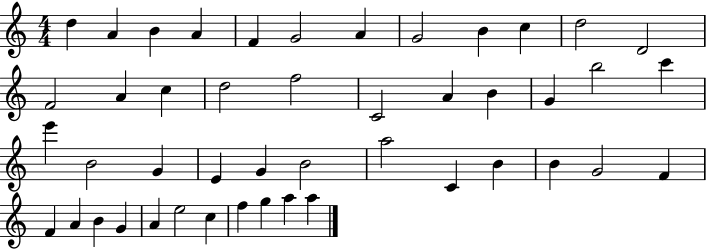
X:1
T:
M:4/4
L:1/8
K:C
d2 A2 B2 A2 | F2 G4 A2 | G4 B2 c2 | d4 D4 |
F4 A2 c2 | d4 f4 | C4 A2 B2 | G2 b4 c'2 |
e'2 B4 G2 | E2 G2 B4 | a4 C2 B2 | B2 G4 F2 |
F2 A2 B2 G2 | A2 e4 c2 | f2 g2 a2 a2 |]